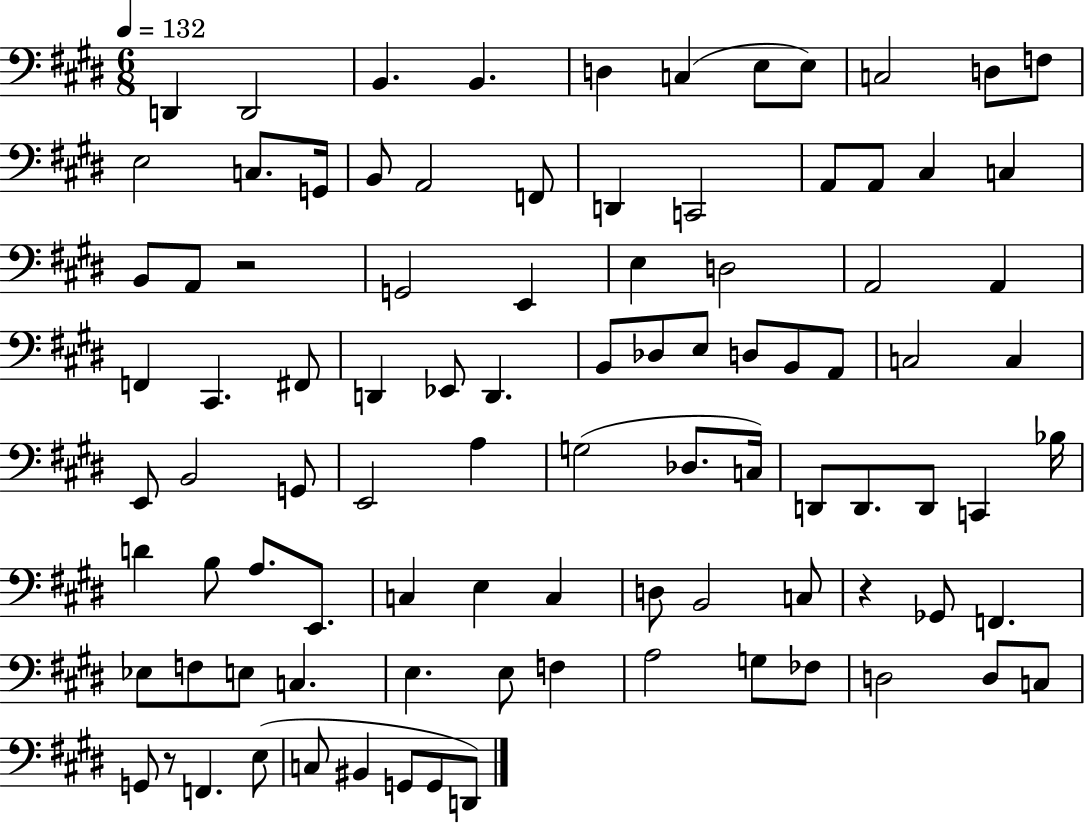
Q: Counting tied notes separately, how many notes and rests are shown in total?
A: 94